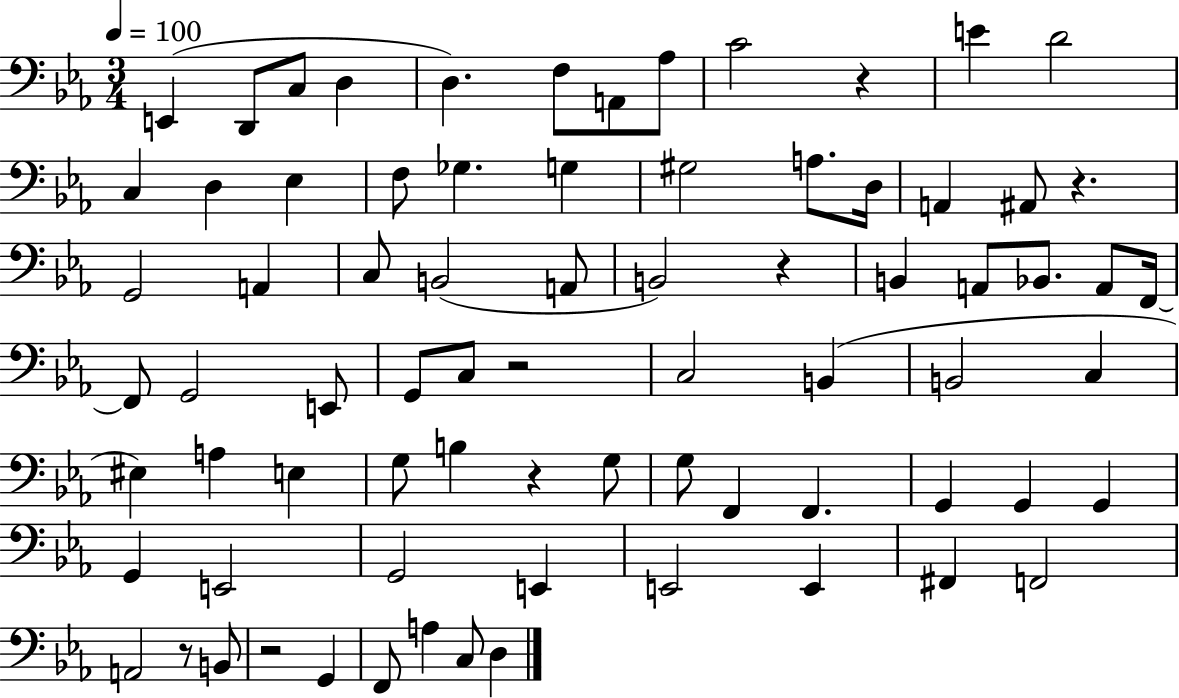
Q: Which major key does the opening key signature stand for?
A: Eb major